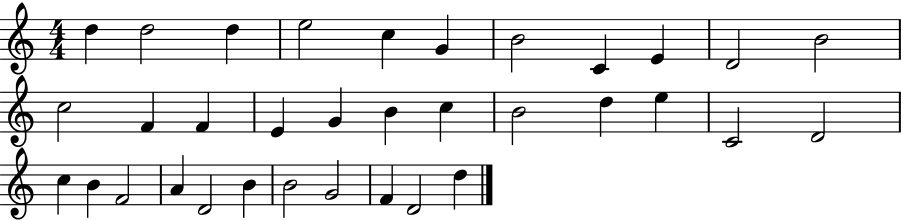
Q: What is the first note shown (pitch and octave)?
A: D5